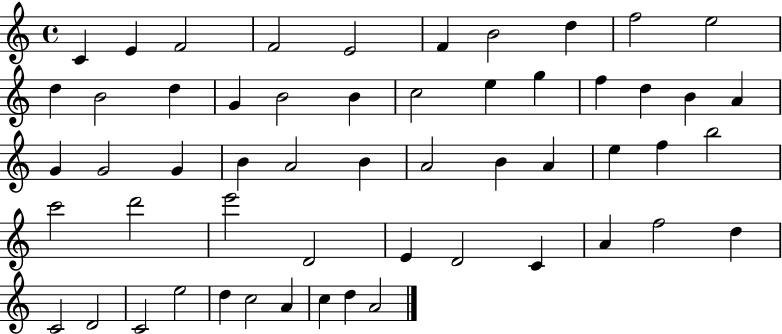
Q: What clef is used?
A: treble